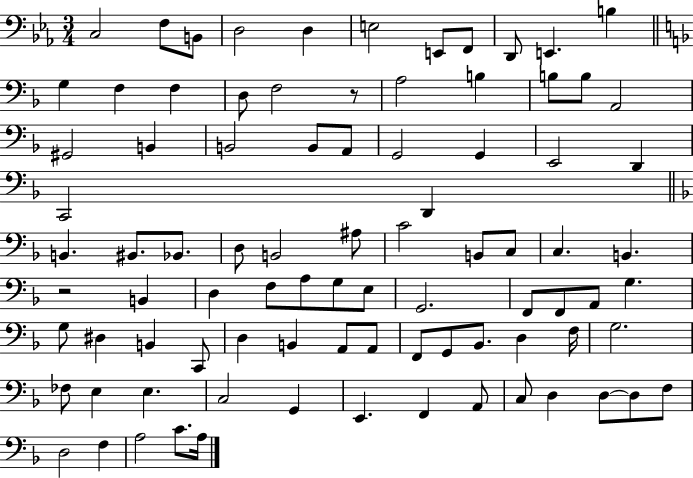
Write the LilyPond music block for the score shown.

{
  \clef bass
  \numericTimeSignature
  \time 3/4
  \key ees \major
  c2 f8 b,8 | d2 d4 | e2 e,8 f,8 | d,8 e,4. b4 | \break \bar "||" \break \key d \minor g4 f4 f4 | d8 f2 r8 | a2 b4 | b8 b8 a,2 | \break gis,2 b,4 | b,2 b,8 a,8 | g,2 g,4 | e,2 d,4 | \break c,2 d,4 | \bar "||" \break \key f \major b,4. bis,8. bes,8. | d8 b,2 ais8 | c'2 b,8 c8 | c4. b,4. | \break r2 b,4 | d4 f8 a8 g8 e8 | g,2. | f,8 f,8 a,8 g4. | \break g8 dis4 b,4 c,8 | d4 b,4 a,8 a,8 | f,8 g,8 bes,8. d4 f16 | g2. | \break fes8 e4 e4. | c2 g,4 | e,4. f,4 a,8 | c8 d4 d8~ d8 f8 | \break d2 f4 | a2 c'8. a16 | \bar "|."
}